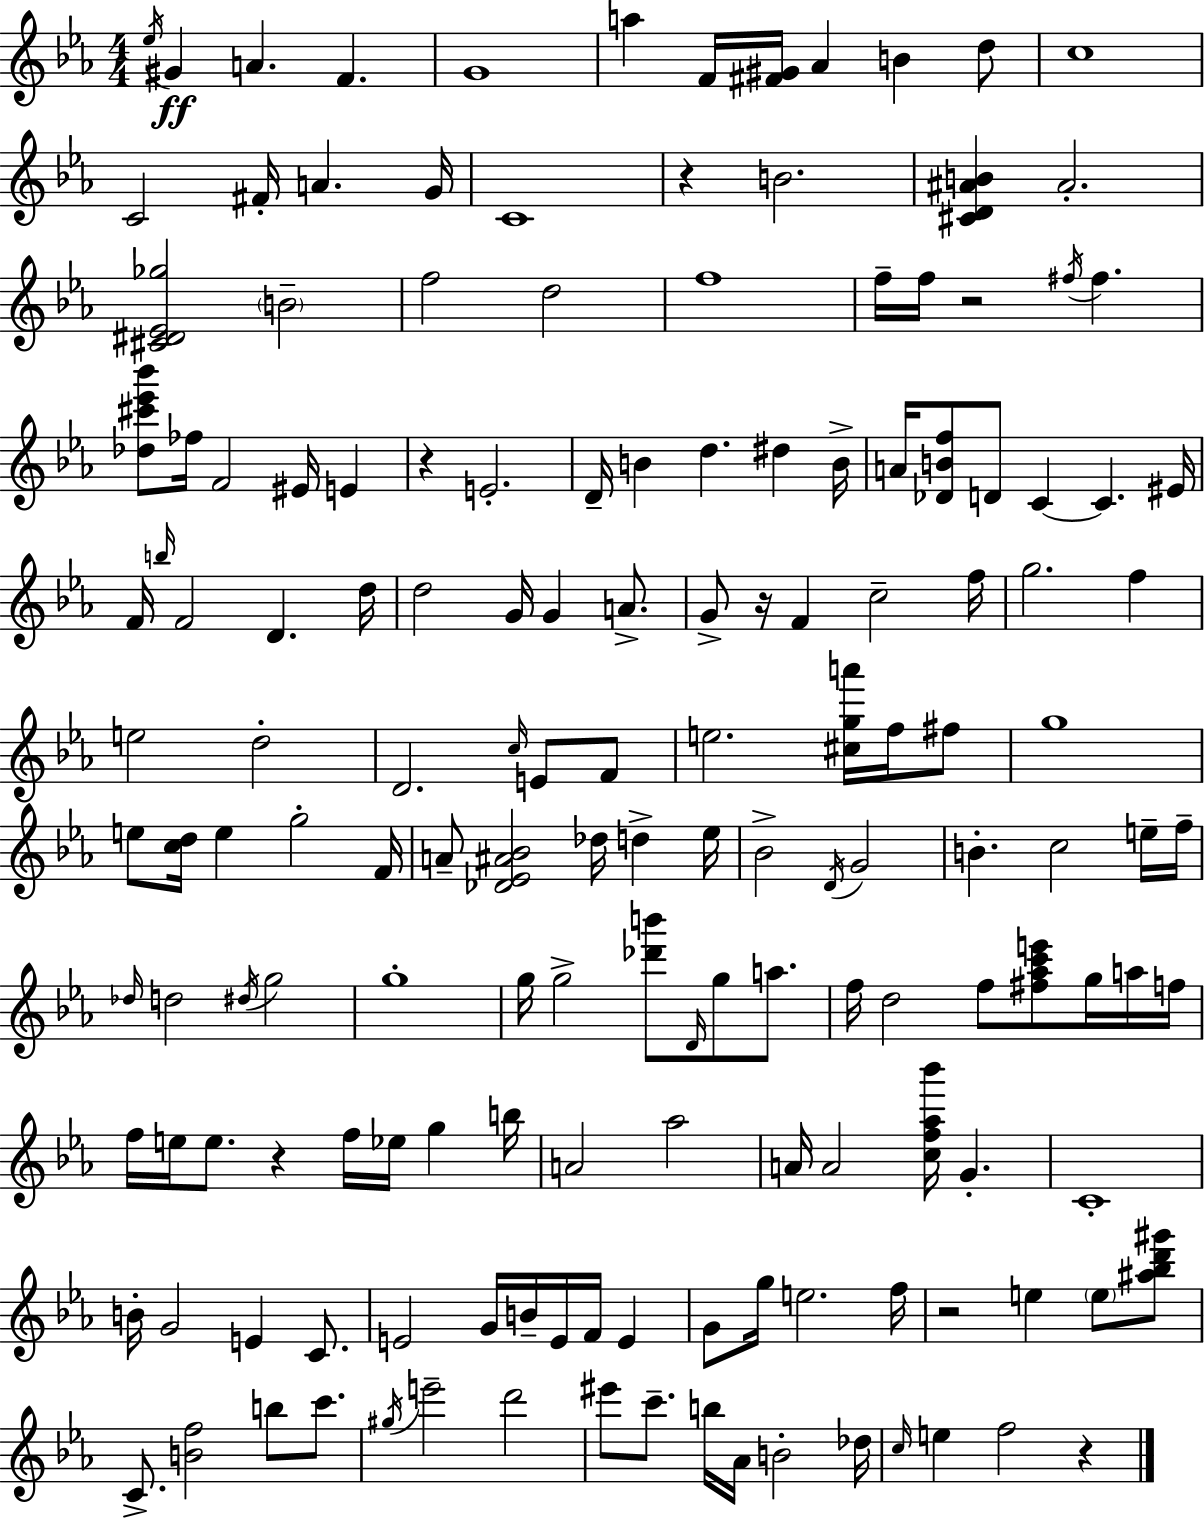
{Eb5/s} G#4/q A4/q. F4/q. G4/w A5/q F4/s [F#4,G#4]/s Ab4/q B4/q D5/e C5/w C4/h F#4/s A4/q. G4/s C4/w R/q B4/h. [C#4,D4,A#4,B4]/q A#4/h. [C#4,D#4,Eb4,Gb5]/h B4/h F5/h D5/h F5/w F5/s F5/s R/h {F#5/s} F#5/q. [Db5,C#6,Eb6,Bb6]/e Fb5/s F4/h E#4/s E4/q R/q E4/h. D4/s B4/q D5/q. D#5/q B4/s A4/s [Db4,B4,F5]/e D4/e C4/q C4/q. E#4/s F4/s {B5/s} F4/h D4/q. D5/s D5/h G4/s G4/q A4/e. G4/e R/s F4/q C5/h F5/s G5/h. F5/q E5/h D5/h D4/h. {C5/s} E4/e F4/e E5/h. [C#5,G5,A6]/s F5/s F#5/e G5/w E5/e [C5,D5]/s E5/q G5/h F4/s A4/e [Db4,Eb4,A#4,Bb4]/h Db5/s D5/q Eb5/s Bb4/h {D4/s} G4/h B4/q. C5/h E5/s F5/s {Db5/s} D5/h {D#5/s} G5/h G5/w G5/s G5/h [Db6,B6]/e {D4/s} G5/e A5/e. F5/s D5/h F5/e [F#5,Ab5,C6,E6]/e G5/s A5/s F5/s F5/s E5/s E5/e. R/q F5/s Eb5/s G5/q B5/s A4/h Ab5/h A4/s A4/h [C5,F5,Ab5,Bb6]/s G4/q. C4/w B4/s G4/h E4/q C4/e. E4/h G4/s B4/s E4/s F4/s E4/q G4/e G5/s E5/h. F5/s R/h E5/q E5/e [A#5,Bb5,D6,G#6]/e C4/e. [B4,F5]/h B5/e C6/e. {G#5/s} E6/h D6/h E#6/e C6/e. B5/s Ab4/s B4/h Db5/s {C5/s} E5/q F5/h R/q